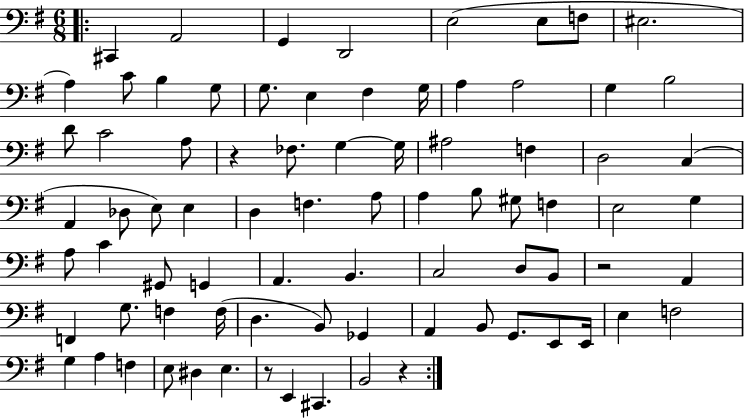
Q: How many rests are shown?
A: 4